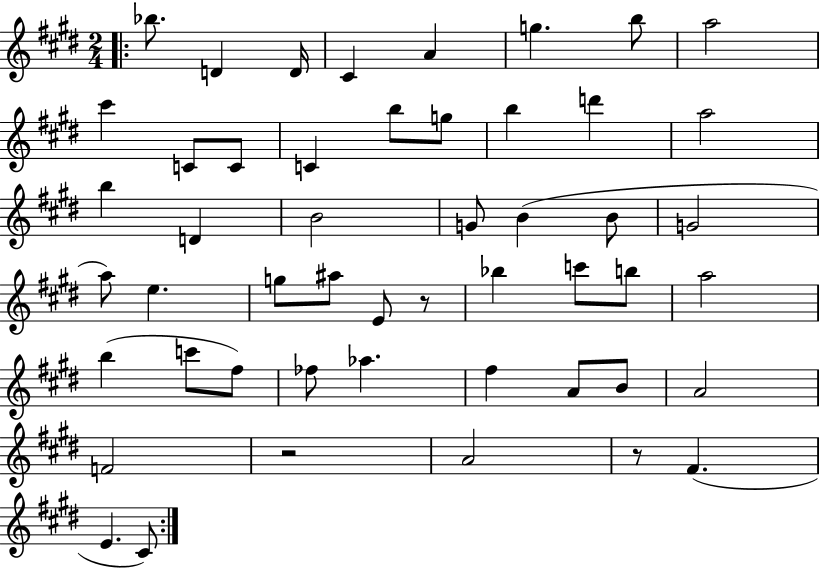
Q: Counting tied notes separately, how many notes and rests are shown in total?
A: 50